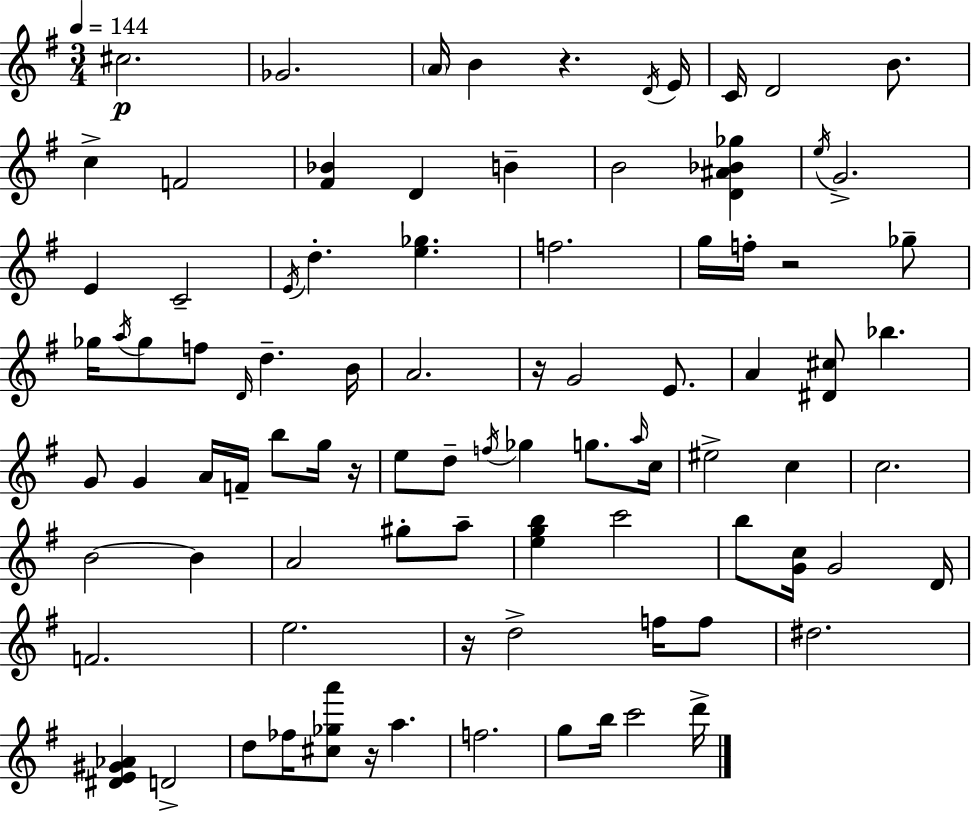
{
  \clef treble
  \numericTimeSignature
  \time 3/4
  \key e \minor
  \tempo 4 = 144
  cis''2.\p | ges'2. | \parenthesize a'16 b'4 r4. \acciaccatura { d'16 } e'16 | c'16 d'2 b'8. | \break c''4-> f'2 | <fis' bes'>4 d'4 b'4-- | b'2 <d' ais' bes' ges''>4 | \acciaccatura { e''16 } g'2.-> | \break e'4 c'2-- | \acciaccatura { e'16 } d''4.-. <e'' ges''>4. | f''2. | g''16 f''16-. r2 ges''8-- | \break ges''16 \acciaccatura { a''16 } ges''8 f''8 \grace { d'16 } d''4.-- b'16 | a'2. | r16 g'2 e'8. | a'4 <dis' cis''>8 bes''4. | \break g'8 g'4 a'16 f'16-- b''8 g''16 r16 | e''8 d''8-- \acciaccatura { f''16 } ges''4 g''8. \grace { a''16 } c''16 | eis''2-> c''4 | c''2. | \break b'2~ b'4 | a'2 gis''8-. a''8-- | <e'' g'' b''>4 c'''2 | b''8 <g' c''>16 g'2 d'16 | \break f'2. | e''2. | r16 d''2-> f''16 f''8 | dis''2. | \break <dis' e' gis' aes'>4 d'2-> | d''8 fes''16 <cis'' ges'' a'''>8 r16 a''4. | f''2. | g''8 b''16 c'''2 d'''16-> | \break \bar "|."
}